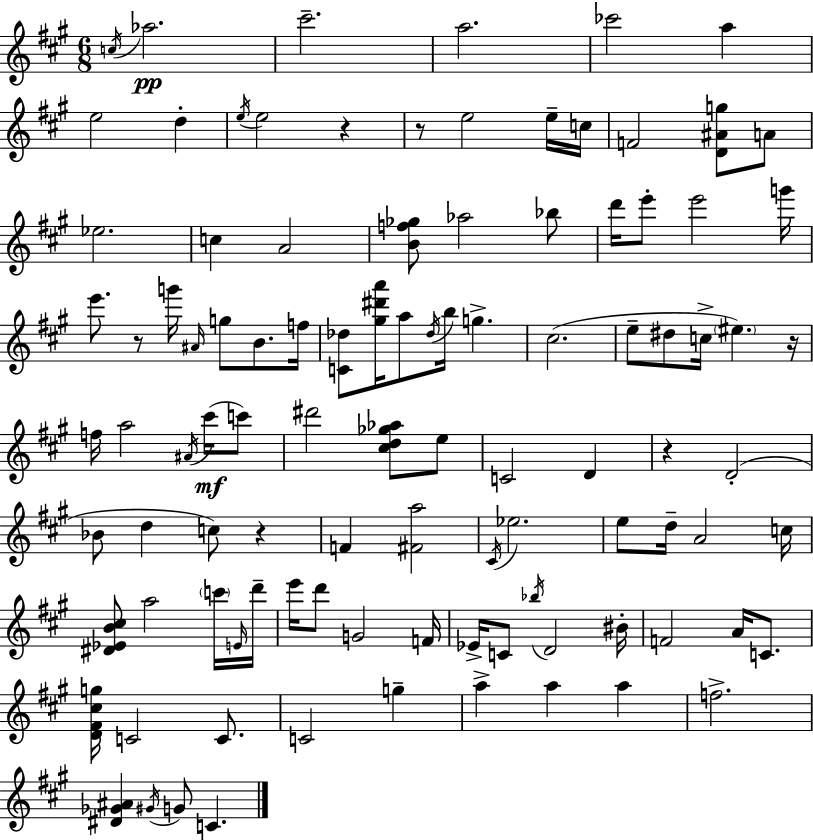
{C5/s} Ab5/h. C#6/h. A5/h. Cb6/h A5/q E5/h D5/q {E5/s} E5/h R/q R/e E5/h E5/s C5/s F4/h [D4,A#4,G5]/e A4/e Eb5/h. C5/q A4/h [B4,F5,Gb5]/e Ab5/h Bb5/e D6/s E6/e E6/h G6/s E6/e. R/e G6/s {A#4/s} G5/e B4/e. F5/s [C4,Db5]/e [G#5,D#6,A6]/s A5/e {Db5/s} B5/s G5/q. C#5/h. E5/e D#5/e C5/s E#5/q. R/s F5/s A5/h {A#4/s} C#6/s C6/e D#6/h [C#5,D5,Gb5,Ab5]/e E5/e C4/h D4/q R/q D4/h Bb4/e D5/q C5/e R/q F4/q [F#4,A5]/h {C#4/s} Eb5/h. E5/e D5/s A4/h C5/s [D#4,Eb4,B4,C#5]/e A5/h C6/s {E4/s} D6/s E6/s D6/e G4/h F4/s Eb4/s C4/e {Bb5/s} D4/h B#4/s F4/h A4/s C4/e. [D4,F#4,C#5,G5]/s C4/h C4/e. C4/h G5/q A5/q A5/q A5/q F5/h. [D#4,Gb4,A#4]/q {G#4/s} G4/e C4/q.